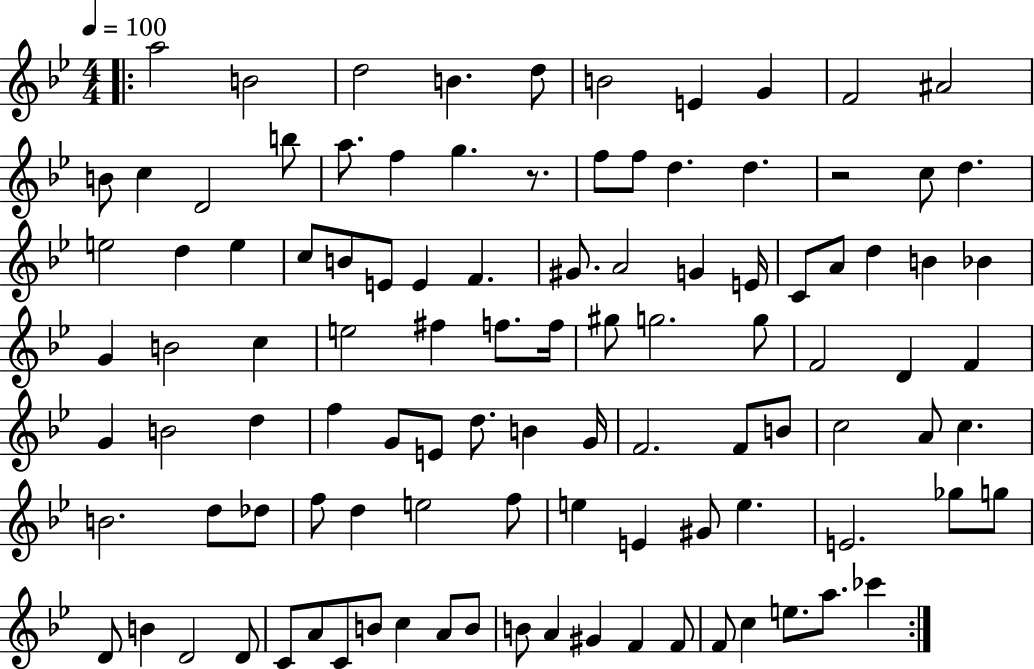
A5/h B4/h D5/h B4/q. D5/e B4/h E4/q G4/q F4/h A#4/h B4/e C5/q D4/h B5/e A5/e. F5/q G5/q. R/e. F5/e F5/e D5/q. D5/q. R/h C5/e D5/q. E5/h D5/q E5/q C5/e B4/e E4/e E4/q F4/q. G#4/e. A4/h G4/q E4/s C4/e A4/e D5/q B4/q Bb4/q G4/q B4/h C5/q E5/h F#5/q F5/e. F5/s G#5/e G5/h. G5/e F4/h D4/q F4/q G4/q B4/h D5/q F5/q G4/e E4/e D5/e. B4/q G4/s F4/h. F4/e B4/e C5/h A4/e C5/q. B4/h. D5/e Db5/e F5/e D5/q E5/h F5/e E5/q E4/q G#4/e E5/q. E4/h. Gb5/e G5/e D4/e B4/q D4/h D4/e C4/e A4/e C4/e B4/e C5/q A4/e B4/e B4/e A4/q G#4/q F4/q F4/e F4/e C5/q E5/e. A5/e. Cb6/q